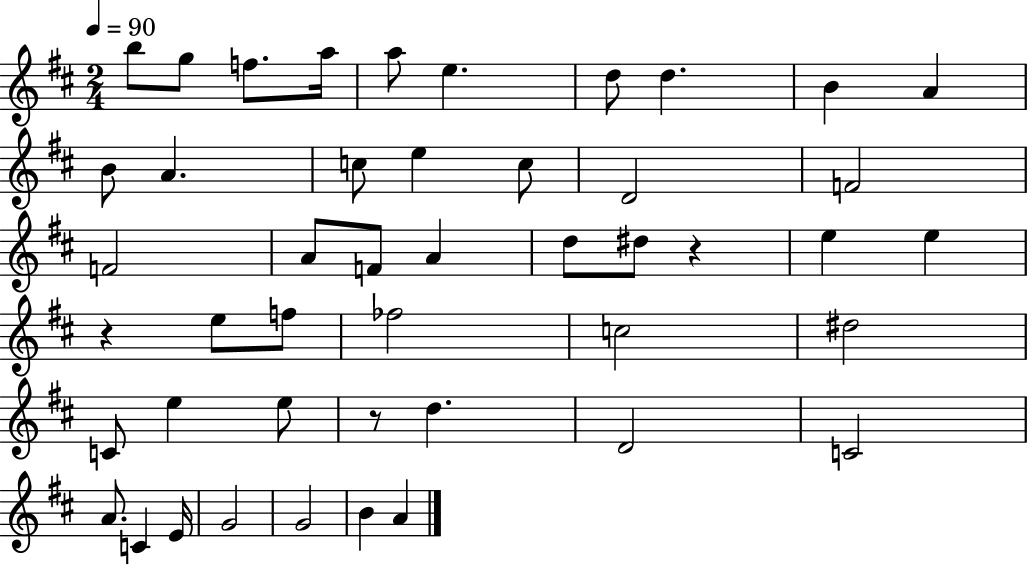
B5/e G5/e F5/e. A5/s A5/e E5/q. D5/e D5/q. B4/q A4/q B4/e A4/q. C5/e E5/q C5/e D4/h F4/h F4/h A4/e F4/e A4/q D5/e D#5/e R/q E5/q E5/q R/q E5/e F5/e Fb5/h C5/h D#5/h C4/e E5/q E5/e R/e D5/q. D4/h C4/h A4/e. C4/q E4/s G4/h G4/h B4/q A4/q